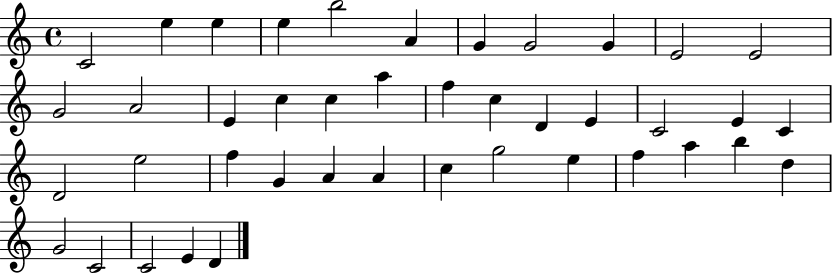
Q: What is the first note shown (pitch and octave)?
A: C4